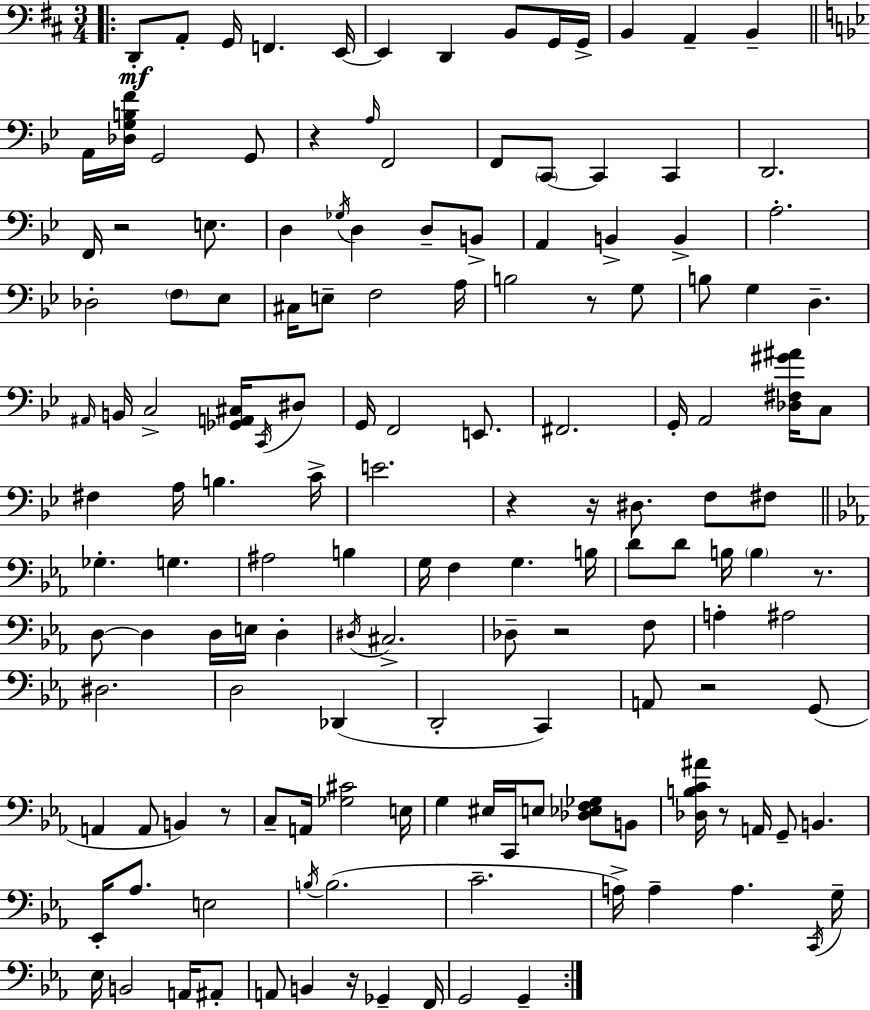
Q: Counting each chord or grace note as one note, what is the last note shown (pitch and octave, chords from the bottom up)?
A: G2